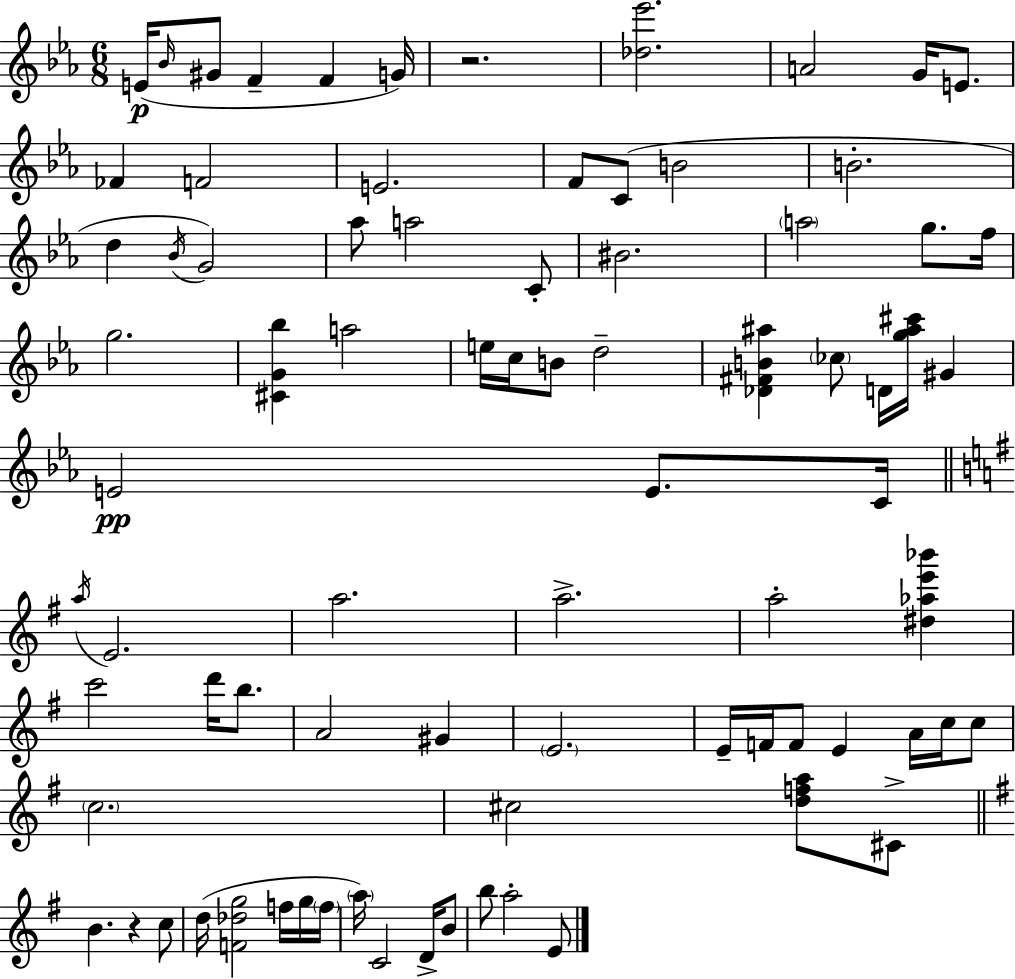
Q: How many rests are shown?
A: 2